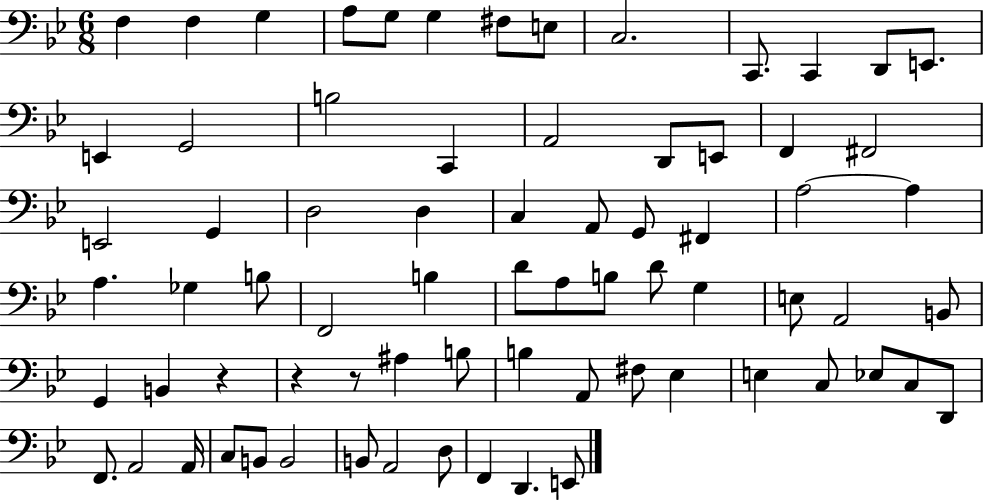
F3/q F3/q G3/q A3/e G3/e G3/q F#3/e E3/e C3/h. C2/e. C2/q D2/e E2/e. E2/q G2/h B3/h C2/q A2/h D2/e E2/e F2/q F#2/h E2/h G2/q D3/h D3/q C3/q A2/e G2/e F#2/q A3/h A3/q A3/q. Gb3/q B3/e F2/h B3/q D4/e A3/e B3/e D4/e G3/q E3/e A2/h B2/e G2/q B2/q R/q R/q R/e A#3/q B3/e B3/q A2/e F#3/e Eb3/q E3/q C3/e Eb3/e C3/e D2/e F2/e. A2/h A2/s C3/e B2/e B2/h B2/e A2/h D3/e F2/q D2/q. E2/e